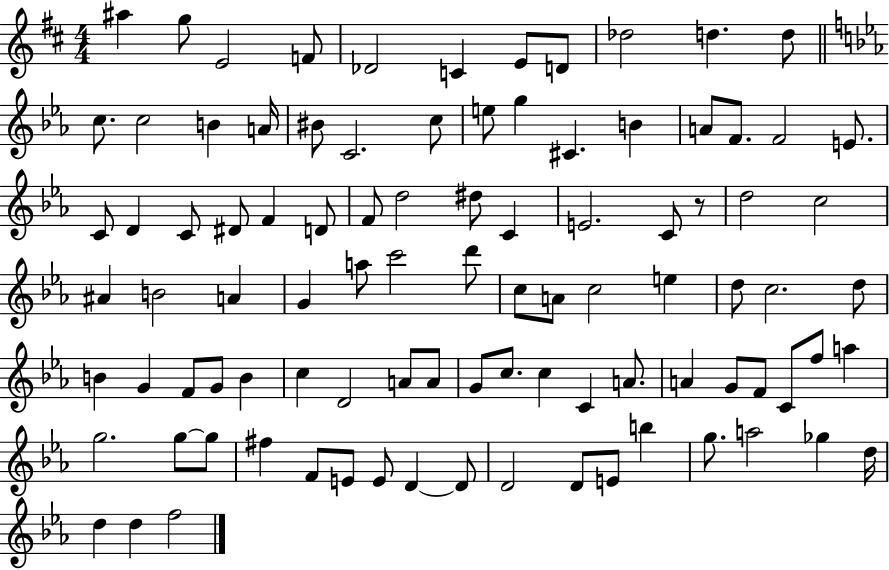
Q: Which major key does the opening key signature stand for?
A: D major